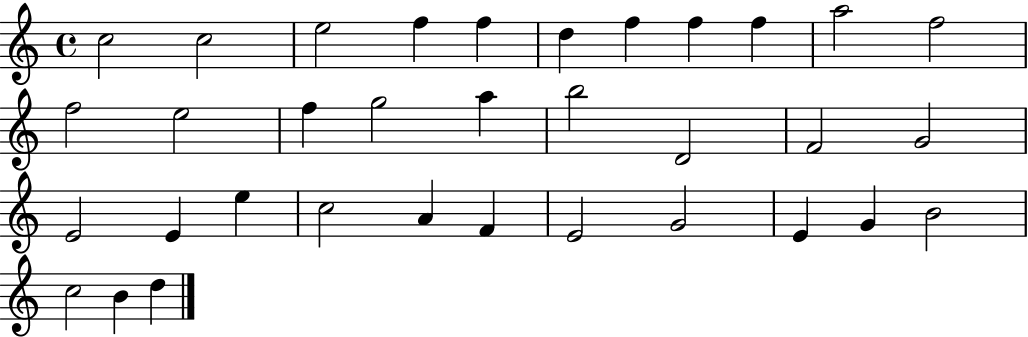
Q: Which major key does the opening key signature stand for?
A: C major